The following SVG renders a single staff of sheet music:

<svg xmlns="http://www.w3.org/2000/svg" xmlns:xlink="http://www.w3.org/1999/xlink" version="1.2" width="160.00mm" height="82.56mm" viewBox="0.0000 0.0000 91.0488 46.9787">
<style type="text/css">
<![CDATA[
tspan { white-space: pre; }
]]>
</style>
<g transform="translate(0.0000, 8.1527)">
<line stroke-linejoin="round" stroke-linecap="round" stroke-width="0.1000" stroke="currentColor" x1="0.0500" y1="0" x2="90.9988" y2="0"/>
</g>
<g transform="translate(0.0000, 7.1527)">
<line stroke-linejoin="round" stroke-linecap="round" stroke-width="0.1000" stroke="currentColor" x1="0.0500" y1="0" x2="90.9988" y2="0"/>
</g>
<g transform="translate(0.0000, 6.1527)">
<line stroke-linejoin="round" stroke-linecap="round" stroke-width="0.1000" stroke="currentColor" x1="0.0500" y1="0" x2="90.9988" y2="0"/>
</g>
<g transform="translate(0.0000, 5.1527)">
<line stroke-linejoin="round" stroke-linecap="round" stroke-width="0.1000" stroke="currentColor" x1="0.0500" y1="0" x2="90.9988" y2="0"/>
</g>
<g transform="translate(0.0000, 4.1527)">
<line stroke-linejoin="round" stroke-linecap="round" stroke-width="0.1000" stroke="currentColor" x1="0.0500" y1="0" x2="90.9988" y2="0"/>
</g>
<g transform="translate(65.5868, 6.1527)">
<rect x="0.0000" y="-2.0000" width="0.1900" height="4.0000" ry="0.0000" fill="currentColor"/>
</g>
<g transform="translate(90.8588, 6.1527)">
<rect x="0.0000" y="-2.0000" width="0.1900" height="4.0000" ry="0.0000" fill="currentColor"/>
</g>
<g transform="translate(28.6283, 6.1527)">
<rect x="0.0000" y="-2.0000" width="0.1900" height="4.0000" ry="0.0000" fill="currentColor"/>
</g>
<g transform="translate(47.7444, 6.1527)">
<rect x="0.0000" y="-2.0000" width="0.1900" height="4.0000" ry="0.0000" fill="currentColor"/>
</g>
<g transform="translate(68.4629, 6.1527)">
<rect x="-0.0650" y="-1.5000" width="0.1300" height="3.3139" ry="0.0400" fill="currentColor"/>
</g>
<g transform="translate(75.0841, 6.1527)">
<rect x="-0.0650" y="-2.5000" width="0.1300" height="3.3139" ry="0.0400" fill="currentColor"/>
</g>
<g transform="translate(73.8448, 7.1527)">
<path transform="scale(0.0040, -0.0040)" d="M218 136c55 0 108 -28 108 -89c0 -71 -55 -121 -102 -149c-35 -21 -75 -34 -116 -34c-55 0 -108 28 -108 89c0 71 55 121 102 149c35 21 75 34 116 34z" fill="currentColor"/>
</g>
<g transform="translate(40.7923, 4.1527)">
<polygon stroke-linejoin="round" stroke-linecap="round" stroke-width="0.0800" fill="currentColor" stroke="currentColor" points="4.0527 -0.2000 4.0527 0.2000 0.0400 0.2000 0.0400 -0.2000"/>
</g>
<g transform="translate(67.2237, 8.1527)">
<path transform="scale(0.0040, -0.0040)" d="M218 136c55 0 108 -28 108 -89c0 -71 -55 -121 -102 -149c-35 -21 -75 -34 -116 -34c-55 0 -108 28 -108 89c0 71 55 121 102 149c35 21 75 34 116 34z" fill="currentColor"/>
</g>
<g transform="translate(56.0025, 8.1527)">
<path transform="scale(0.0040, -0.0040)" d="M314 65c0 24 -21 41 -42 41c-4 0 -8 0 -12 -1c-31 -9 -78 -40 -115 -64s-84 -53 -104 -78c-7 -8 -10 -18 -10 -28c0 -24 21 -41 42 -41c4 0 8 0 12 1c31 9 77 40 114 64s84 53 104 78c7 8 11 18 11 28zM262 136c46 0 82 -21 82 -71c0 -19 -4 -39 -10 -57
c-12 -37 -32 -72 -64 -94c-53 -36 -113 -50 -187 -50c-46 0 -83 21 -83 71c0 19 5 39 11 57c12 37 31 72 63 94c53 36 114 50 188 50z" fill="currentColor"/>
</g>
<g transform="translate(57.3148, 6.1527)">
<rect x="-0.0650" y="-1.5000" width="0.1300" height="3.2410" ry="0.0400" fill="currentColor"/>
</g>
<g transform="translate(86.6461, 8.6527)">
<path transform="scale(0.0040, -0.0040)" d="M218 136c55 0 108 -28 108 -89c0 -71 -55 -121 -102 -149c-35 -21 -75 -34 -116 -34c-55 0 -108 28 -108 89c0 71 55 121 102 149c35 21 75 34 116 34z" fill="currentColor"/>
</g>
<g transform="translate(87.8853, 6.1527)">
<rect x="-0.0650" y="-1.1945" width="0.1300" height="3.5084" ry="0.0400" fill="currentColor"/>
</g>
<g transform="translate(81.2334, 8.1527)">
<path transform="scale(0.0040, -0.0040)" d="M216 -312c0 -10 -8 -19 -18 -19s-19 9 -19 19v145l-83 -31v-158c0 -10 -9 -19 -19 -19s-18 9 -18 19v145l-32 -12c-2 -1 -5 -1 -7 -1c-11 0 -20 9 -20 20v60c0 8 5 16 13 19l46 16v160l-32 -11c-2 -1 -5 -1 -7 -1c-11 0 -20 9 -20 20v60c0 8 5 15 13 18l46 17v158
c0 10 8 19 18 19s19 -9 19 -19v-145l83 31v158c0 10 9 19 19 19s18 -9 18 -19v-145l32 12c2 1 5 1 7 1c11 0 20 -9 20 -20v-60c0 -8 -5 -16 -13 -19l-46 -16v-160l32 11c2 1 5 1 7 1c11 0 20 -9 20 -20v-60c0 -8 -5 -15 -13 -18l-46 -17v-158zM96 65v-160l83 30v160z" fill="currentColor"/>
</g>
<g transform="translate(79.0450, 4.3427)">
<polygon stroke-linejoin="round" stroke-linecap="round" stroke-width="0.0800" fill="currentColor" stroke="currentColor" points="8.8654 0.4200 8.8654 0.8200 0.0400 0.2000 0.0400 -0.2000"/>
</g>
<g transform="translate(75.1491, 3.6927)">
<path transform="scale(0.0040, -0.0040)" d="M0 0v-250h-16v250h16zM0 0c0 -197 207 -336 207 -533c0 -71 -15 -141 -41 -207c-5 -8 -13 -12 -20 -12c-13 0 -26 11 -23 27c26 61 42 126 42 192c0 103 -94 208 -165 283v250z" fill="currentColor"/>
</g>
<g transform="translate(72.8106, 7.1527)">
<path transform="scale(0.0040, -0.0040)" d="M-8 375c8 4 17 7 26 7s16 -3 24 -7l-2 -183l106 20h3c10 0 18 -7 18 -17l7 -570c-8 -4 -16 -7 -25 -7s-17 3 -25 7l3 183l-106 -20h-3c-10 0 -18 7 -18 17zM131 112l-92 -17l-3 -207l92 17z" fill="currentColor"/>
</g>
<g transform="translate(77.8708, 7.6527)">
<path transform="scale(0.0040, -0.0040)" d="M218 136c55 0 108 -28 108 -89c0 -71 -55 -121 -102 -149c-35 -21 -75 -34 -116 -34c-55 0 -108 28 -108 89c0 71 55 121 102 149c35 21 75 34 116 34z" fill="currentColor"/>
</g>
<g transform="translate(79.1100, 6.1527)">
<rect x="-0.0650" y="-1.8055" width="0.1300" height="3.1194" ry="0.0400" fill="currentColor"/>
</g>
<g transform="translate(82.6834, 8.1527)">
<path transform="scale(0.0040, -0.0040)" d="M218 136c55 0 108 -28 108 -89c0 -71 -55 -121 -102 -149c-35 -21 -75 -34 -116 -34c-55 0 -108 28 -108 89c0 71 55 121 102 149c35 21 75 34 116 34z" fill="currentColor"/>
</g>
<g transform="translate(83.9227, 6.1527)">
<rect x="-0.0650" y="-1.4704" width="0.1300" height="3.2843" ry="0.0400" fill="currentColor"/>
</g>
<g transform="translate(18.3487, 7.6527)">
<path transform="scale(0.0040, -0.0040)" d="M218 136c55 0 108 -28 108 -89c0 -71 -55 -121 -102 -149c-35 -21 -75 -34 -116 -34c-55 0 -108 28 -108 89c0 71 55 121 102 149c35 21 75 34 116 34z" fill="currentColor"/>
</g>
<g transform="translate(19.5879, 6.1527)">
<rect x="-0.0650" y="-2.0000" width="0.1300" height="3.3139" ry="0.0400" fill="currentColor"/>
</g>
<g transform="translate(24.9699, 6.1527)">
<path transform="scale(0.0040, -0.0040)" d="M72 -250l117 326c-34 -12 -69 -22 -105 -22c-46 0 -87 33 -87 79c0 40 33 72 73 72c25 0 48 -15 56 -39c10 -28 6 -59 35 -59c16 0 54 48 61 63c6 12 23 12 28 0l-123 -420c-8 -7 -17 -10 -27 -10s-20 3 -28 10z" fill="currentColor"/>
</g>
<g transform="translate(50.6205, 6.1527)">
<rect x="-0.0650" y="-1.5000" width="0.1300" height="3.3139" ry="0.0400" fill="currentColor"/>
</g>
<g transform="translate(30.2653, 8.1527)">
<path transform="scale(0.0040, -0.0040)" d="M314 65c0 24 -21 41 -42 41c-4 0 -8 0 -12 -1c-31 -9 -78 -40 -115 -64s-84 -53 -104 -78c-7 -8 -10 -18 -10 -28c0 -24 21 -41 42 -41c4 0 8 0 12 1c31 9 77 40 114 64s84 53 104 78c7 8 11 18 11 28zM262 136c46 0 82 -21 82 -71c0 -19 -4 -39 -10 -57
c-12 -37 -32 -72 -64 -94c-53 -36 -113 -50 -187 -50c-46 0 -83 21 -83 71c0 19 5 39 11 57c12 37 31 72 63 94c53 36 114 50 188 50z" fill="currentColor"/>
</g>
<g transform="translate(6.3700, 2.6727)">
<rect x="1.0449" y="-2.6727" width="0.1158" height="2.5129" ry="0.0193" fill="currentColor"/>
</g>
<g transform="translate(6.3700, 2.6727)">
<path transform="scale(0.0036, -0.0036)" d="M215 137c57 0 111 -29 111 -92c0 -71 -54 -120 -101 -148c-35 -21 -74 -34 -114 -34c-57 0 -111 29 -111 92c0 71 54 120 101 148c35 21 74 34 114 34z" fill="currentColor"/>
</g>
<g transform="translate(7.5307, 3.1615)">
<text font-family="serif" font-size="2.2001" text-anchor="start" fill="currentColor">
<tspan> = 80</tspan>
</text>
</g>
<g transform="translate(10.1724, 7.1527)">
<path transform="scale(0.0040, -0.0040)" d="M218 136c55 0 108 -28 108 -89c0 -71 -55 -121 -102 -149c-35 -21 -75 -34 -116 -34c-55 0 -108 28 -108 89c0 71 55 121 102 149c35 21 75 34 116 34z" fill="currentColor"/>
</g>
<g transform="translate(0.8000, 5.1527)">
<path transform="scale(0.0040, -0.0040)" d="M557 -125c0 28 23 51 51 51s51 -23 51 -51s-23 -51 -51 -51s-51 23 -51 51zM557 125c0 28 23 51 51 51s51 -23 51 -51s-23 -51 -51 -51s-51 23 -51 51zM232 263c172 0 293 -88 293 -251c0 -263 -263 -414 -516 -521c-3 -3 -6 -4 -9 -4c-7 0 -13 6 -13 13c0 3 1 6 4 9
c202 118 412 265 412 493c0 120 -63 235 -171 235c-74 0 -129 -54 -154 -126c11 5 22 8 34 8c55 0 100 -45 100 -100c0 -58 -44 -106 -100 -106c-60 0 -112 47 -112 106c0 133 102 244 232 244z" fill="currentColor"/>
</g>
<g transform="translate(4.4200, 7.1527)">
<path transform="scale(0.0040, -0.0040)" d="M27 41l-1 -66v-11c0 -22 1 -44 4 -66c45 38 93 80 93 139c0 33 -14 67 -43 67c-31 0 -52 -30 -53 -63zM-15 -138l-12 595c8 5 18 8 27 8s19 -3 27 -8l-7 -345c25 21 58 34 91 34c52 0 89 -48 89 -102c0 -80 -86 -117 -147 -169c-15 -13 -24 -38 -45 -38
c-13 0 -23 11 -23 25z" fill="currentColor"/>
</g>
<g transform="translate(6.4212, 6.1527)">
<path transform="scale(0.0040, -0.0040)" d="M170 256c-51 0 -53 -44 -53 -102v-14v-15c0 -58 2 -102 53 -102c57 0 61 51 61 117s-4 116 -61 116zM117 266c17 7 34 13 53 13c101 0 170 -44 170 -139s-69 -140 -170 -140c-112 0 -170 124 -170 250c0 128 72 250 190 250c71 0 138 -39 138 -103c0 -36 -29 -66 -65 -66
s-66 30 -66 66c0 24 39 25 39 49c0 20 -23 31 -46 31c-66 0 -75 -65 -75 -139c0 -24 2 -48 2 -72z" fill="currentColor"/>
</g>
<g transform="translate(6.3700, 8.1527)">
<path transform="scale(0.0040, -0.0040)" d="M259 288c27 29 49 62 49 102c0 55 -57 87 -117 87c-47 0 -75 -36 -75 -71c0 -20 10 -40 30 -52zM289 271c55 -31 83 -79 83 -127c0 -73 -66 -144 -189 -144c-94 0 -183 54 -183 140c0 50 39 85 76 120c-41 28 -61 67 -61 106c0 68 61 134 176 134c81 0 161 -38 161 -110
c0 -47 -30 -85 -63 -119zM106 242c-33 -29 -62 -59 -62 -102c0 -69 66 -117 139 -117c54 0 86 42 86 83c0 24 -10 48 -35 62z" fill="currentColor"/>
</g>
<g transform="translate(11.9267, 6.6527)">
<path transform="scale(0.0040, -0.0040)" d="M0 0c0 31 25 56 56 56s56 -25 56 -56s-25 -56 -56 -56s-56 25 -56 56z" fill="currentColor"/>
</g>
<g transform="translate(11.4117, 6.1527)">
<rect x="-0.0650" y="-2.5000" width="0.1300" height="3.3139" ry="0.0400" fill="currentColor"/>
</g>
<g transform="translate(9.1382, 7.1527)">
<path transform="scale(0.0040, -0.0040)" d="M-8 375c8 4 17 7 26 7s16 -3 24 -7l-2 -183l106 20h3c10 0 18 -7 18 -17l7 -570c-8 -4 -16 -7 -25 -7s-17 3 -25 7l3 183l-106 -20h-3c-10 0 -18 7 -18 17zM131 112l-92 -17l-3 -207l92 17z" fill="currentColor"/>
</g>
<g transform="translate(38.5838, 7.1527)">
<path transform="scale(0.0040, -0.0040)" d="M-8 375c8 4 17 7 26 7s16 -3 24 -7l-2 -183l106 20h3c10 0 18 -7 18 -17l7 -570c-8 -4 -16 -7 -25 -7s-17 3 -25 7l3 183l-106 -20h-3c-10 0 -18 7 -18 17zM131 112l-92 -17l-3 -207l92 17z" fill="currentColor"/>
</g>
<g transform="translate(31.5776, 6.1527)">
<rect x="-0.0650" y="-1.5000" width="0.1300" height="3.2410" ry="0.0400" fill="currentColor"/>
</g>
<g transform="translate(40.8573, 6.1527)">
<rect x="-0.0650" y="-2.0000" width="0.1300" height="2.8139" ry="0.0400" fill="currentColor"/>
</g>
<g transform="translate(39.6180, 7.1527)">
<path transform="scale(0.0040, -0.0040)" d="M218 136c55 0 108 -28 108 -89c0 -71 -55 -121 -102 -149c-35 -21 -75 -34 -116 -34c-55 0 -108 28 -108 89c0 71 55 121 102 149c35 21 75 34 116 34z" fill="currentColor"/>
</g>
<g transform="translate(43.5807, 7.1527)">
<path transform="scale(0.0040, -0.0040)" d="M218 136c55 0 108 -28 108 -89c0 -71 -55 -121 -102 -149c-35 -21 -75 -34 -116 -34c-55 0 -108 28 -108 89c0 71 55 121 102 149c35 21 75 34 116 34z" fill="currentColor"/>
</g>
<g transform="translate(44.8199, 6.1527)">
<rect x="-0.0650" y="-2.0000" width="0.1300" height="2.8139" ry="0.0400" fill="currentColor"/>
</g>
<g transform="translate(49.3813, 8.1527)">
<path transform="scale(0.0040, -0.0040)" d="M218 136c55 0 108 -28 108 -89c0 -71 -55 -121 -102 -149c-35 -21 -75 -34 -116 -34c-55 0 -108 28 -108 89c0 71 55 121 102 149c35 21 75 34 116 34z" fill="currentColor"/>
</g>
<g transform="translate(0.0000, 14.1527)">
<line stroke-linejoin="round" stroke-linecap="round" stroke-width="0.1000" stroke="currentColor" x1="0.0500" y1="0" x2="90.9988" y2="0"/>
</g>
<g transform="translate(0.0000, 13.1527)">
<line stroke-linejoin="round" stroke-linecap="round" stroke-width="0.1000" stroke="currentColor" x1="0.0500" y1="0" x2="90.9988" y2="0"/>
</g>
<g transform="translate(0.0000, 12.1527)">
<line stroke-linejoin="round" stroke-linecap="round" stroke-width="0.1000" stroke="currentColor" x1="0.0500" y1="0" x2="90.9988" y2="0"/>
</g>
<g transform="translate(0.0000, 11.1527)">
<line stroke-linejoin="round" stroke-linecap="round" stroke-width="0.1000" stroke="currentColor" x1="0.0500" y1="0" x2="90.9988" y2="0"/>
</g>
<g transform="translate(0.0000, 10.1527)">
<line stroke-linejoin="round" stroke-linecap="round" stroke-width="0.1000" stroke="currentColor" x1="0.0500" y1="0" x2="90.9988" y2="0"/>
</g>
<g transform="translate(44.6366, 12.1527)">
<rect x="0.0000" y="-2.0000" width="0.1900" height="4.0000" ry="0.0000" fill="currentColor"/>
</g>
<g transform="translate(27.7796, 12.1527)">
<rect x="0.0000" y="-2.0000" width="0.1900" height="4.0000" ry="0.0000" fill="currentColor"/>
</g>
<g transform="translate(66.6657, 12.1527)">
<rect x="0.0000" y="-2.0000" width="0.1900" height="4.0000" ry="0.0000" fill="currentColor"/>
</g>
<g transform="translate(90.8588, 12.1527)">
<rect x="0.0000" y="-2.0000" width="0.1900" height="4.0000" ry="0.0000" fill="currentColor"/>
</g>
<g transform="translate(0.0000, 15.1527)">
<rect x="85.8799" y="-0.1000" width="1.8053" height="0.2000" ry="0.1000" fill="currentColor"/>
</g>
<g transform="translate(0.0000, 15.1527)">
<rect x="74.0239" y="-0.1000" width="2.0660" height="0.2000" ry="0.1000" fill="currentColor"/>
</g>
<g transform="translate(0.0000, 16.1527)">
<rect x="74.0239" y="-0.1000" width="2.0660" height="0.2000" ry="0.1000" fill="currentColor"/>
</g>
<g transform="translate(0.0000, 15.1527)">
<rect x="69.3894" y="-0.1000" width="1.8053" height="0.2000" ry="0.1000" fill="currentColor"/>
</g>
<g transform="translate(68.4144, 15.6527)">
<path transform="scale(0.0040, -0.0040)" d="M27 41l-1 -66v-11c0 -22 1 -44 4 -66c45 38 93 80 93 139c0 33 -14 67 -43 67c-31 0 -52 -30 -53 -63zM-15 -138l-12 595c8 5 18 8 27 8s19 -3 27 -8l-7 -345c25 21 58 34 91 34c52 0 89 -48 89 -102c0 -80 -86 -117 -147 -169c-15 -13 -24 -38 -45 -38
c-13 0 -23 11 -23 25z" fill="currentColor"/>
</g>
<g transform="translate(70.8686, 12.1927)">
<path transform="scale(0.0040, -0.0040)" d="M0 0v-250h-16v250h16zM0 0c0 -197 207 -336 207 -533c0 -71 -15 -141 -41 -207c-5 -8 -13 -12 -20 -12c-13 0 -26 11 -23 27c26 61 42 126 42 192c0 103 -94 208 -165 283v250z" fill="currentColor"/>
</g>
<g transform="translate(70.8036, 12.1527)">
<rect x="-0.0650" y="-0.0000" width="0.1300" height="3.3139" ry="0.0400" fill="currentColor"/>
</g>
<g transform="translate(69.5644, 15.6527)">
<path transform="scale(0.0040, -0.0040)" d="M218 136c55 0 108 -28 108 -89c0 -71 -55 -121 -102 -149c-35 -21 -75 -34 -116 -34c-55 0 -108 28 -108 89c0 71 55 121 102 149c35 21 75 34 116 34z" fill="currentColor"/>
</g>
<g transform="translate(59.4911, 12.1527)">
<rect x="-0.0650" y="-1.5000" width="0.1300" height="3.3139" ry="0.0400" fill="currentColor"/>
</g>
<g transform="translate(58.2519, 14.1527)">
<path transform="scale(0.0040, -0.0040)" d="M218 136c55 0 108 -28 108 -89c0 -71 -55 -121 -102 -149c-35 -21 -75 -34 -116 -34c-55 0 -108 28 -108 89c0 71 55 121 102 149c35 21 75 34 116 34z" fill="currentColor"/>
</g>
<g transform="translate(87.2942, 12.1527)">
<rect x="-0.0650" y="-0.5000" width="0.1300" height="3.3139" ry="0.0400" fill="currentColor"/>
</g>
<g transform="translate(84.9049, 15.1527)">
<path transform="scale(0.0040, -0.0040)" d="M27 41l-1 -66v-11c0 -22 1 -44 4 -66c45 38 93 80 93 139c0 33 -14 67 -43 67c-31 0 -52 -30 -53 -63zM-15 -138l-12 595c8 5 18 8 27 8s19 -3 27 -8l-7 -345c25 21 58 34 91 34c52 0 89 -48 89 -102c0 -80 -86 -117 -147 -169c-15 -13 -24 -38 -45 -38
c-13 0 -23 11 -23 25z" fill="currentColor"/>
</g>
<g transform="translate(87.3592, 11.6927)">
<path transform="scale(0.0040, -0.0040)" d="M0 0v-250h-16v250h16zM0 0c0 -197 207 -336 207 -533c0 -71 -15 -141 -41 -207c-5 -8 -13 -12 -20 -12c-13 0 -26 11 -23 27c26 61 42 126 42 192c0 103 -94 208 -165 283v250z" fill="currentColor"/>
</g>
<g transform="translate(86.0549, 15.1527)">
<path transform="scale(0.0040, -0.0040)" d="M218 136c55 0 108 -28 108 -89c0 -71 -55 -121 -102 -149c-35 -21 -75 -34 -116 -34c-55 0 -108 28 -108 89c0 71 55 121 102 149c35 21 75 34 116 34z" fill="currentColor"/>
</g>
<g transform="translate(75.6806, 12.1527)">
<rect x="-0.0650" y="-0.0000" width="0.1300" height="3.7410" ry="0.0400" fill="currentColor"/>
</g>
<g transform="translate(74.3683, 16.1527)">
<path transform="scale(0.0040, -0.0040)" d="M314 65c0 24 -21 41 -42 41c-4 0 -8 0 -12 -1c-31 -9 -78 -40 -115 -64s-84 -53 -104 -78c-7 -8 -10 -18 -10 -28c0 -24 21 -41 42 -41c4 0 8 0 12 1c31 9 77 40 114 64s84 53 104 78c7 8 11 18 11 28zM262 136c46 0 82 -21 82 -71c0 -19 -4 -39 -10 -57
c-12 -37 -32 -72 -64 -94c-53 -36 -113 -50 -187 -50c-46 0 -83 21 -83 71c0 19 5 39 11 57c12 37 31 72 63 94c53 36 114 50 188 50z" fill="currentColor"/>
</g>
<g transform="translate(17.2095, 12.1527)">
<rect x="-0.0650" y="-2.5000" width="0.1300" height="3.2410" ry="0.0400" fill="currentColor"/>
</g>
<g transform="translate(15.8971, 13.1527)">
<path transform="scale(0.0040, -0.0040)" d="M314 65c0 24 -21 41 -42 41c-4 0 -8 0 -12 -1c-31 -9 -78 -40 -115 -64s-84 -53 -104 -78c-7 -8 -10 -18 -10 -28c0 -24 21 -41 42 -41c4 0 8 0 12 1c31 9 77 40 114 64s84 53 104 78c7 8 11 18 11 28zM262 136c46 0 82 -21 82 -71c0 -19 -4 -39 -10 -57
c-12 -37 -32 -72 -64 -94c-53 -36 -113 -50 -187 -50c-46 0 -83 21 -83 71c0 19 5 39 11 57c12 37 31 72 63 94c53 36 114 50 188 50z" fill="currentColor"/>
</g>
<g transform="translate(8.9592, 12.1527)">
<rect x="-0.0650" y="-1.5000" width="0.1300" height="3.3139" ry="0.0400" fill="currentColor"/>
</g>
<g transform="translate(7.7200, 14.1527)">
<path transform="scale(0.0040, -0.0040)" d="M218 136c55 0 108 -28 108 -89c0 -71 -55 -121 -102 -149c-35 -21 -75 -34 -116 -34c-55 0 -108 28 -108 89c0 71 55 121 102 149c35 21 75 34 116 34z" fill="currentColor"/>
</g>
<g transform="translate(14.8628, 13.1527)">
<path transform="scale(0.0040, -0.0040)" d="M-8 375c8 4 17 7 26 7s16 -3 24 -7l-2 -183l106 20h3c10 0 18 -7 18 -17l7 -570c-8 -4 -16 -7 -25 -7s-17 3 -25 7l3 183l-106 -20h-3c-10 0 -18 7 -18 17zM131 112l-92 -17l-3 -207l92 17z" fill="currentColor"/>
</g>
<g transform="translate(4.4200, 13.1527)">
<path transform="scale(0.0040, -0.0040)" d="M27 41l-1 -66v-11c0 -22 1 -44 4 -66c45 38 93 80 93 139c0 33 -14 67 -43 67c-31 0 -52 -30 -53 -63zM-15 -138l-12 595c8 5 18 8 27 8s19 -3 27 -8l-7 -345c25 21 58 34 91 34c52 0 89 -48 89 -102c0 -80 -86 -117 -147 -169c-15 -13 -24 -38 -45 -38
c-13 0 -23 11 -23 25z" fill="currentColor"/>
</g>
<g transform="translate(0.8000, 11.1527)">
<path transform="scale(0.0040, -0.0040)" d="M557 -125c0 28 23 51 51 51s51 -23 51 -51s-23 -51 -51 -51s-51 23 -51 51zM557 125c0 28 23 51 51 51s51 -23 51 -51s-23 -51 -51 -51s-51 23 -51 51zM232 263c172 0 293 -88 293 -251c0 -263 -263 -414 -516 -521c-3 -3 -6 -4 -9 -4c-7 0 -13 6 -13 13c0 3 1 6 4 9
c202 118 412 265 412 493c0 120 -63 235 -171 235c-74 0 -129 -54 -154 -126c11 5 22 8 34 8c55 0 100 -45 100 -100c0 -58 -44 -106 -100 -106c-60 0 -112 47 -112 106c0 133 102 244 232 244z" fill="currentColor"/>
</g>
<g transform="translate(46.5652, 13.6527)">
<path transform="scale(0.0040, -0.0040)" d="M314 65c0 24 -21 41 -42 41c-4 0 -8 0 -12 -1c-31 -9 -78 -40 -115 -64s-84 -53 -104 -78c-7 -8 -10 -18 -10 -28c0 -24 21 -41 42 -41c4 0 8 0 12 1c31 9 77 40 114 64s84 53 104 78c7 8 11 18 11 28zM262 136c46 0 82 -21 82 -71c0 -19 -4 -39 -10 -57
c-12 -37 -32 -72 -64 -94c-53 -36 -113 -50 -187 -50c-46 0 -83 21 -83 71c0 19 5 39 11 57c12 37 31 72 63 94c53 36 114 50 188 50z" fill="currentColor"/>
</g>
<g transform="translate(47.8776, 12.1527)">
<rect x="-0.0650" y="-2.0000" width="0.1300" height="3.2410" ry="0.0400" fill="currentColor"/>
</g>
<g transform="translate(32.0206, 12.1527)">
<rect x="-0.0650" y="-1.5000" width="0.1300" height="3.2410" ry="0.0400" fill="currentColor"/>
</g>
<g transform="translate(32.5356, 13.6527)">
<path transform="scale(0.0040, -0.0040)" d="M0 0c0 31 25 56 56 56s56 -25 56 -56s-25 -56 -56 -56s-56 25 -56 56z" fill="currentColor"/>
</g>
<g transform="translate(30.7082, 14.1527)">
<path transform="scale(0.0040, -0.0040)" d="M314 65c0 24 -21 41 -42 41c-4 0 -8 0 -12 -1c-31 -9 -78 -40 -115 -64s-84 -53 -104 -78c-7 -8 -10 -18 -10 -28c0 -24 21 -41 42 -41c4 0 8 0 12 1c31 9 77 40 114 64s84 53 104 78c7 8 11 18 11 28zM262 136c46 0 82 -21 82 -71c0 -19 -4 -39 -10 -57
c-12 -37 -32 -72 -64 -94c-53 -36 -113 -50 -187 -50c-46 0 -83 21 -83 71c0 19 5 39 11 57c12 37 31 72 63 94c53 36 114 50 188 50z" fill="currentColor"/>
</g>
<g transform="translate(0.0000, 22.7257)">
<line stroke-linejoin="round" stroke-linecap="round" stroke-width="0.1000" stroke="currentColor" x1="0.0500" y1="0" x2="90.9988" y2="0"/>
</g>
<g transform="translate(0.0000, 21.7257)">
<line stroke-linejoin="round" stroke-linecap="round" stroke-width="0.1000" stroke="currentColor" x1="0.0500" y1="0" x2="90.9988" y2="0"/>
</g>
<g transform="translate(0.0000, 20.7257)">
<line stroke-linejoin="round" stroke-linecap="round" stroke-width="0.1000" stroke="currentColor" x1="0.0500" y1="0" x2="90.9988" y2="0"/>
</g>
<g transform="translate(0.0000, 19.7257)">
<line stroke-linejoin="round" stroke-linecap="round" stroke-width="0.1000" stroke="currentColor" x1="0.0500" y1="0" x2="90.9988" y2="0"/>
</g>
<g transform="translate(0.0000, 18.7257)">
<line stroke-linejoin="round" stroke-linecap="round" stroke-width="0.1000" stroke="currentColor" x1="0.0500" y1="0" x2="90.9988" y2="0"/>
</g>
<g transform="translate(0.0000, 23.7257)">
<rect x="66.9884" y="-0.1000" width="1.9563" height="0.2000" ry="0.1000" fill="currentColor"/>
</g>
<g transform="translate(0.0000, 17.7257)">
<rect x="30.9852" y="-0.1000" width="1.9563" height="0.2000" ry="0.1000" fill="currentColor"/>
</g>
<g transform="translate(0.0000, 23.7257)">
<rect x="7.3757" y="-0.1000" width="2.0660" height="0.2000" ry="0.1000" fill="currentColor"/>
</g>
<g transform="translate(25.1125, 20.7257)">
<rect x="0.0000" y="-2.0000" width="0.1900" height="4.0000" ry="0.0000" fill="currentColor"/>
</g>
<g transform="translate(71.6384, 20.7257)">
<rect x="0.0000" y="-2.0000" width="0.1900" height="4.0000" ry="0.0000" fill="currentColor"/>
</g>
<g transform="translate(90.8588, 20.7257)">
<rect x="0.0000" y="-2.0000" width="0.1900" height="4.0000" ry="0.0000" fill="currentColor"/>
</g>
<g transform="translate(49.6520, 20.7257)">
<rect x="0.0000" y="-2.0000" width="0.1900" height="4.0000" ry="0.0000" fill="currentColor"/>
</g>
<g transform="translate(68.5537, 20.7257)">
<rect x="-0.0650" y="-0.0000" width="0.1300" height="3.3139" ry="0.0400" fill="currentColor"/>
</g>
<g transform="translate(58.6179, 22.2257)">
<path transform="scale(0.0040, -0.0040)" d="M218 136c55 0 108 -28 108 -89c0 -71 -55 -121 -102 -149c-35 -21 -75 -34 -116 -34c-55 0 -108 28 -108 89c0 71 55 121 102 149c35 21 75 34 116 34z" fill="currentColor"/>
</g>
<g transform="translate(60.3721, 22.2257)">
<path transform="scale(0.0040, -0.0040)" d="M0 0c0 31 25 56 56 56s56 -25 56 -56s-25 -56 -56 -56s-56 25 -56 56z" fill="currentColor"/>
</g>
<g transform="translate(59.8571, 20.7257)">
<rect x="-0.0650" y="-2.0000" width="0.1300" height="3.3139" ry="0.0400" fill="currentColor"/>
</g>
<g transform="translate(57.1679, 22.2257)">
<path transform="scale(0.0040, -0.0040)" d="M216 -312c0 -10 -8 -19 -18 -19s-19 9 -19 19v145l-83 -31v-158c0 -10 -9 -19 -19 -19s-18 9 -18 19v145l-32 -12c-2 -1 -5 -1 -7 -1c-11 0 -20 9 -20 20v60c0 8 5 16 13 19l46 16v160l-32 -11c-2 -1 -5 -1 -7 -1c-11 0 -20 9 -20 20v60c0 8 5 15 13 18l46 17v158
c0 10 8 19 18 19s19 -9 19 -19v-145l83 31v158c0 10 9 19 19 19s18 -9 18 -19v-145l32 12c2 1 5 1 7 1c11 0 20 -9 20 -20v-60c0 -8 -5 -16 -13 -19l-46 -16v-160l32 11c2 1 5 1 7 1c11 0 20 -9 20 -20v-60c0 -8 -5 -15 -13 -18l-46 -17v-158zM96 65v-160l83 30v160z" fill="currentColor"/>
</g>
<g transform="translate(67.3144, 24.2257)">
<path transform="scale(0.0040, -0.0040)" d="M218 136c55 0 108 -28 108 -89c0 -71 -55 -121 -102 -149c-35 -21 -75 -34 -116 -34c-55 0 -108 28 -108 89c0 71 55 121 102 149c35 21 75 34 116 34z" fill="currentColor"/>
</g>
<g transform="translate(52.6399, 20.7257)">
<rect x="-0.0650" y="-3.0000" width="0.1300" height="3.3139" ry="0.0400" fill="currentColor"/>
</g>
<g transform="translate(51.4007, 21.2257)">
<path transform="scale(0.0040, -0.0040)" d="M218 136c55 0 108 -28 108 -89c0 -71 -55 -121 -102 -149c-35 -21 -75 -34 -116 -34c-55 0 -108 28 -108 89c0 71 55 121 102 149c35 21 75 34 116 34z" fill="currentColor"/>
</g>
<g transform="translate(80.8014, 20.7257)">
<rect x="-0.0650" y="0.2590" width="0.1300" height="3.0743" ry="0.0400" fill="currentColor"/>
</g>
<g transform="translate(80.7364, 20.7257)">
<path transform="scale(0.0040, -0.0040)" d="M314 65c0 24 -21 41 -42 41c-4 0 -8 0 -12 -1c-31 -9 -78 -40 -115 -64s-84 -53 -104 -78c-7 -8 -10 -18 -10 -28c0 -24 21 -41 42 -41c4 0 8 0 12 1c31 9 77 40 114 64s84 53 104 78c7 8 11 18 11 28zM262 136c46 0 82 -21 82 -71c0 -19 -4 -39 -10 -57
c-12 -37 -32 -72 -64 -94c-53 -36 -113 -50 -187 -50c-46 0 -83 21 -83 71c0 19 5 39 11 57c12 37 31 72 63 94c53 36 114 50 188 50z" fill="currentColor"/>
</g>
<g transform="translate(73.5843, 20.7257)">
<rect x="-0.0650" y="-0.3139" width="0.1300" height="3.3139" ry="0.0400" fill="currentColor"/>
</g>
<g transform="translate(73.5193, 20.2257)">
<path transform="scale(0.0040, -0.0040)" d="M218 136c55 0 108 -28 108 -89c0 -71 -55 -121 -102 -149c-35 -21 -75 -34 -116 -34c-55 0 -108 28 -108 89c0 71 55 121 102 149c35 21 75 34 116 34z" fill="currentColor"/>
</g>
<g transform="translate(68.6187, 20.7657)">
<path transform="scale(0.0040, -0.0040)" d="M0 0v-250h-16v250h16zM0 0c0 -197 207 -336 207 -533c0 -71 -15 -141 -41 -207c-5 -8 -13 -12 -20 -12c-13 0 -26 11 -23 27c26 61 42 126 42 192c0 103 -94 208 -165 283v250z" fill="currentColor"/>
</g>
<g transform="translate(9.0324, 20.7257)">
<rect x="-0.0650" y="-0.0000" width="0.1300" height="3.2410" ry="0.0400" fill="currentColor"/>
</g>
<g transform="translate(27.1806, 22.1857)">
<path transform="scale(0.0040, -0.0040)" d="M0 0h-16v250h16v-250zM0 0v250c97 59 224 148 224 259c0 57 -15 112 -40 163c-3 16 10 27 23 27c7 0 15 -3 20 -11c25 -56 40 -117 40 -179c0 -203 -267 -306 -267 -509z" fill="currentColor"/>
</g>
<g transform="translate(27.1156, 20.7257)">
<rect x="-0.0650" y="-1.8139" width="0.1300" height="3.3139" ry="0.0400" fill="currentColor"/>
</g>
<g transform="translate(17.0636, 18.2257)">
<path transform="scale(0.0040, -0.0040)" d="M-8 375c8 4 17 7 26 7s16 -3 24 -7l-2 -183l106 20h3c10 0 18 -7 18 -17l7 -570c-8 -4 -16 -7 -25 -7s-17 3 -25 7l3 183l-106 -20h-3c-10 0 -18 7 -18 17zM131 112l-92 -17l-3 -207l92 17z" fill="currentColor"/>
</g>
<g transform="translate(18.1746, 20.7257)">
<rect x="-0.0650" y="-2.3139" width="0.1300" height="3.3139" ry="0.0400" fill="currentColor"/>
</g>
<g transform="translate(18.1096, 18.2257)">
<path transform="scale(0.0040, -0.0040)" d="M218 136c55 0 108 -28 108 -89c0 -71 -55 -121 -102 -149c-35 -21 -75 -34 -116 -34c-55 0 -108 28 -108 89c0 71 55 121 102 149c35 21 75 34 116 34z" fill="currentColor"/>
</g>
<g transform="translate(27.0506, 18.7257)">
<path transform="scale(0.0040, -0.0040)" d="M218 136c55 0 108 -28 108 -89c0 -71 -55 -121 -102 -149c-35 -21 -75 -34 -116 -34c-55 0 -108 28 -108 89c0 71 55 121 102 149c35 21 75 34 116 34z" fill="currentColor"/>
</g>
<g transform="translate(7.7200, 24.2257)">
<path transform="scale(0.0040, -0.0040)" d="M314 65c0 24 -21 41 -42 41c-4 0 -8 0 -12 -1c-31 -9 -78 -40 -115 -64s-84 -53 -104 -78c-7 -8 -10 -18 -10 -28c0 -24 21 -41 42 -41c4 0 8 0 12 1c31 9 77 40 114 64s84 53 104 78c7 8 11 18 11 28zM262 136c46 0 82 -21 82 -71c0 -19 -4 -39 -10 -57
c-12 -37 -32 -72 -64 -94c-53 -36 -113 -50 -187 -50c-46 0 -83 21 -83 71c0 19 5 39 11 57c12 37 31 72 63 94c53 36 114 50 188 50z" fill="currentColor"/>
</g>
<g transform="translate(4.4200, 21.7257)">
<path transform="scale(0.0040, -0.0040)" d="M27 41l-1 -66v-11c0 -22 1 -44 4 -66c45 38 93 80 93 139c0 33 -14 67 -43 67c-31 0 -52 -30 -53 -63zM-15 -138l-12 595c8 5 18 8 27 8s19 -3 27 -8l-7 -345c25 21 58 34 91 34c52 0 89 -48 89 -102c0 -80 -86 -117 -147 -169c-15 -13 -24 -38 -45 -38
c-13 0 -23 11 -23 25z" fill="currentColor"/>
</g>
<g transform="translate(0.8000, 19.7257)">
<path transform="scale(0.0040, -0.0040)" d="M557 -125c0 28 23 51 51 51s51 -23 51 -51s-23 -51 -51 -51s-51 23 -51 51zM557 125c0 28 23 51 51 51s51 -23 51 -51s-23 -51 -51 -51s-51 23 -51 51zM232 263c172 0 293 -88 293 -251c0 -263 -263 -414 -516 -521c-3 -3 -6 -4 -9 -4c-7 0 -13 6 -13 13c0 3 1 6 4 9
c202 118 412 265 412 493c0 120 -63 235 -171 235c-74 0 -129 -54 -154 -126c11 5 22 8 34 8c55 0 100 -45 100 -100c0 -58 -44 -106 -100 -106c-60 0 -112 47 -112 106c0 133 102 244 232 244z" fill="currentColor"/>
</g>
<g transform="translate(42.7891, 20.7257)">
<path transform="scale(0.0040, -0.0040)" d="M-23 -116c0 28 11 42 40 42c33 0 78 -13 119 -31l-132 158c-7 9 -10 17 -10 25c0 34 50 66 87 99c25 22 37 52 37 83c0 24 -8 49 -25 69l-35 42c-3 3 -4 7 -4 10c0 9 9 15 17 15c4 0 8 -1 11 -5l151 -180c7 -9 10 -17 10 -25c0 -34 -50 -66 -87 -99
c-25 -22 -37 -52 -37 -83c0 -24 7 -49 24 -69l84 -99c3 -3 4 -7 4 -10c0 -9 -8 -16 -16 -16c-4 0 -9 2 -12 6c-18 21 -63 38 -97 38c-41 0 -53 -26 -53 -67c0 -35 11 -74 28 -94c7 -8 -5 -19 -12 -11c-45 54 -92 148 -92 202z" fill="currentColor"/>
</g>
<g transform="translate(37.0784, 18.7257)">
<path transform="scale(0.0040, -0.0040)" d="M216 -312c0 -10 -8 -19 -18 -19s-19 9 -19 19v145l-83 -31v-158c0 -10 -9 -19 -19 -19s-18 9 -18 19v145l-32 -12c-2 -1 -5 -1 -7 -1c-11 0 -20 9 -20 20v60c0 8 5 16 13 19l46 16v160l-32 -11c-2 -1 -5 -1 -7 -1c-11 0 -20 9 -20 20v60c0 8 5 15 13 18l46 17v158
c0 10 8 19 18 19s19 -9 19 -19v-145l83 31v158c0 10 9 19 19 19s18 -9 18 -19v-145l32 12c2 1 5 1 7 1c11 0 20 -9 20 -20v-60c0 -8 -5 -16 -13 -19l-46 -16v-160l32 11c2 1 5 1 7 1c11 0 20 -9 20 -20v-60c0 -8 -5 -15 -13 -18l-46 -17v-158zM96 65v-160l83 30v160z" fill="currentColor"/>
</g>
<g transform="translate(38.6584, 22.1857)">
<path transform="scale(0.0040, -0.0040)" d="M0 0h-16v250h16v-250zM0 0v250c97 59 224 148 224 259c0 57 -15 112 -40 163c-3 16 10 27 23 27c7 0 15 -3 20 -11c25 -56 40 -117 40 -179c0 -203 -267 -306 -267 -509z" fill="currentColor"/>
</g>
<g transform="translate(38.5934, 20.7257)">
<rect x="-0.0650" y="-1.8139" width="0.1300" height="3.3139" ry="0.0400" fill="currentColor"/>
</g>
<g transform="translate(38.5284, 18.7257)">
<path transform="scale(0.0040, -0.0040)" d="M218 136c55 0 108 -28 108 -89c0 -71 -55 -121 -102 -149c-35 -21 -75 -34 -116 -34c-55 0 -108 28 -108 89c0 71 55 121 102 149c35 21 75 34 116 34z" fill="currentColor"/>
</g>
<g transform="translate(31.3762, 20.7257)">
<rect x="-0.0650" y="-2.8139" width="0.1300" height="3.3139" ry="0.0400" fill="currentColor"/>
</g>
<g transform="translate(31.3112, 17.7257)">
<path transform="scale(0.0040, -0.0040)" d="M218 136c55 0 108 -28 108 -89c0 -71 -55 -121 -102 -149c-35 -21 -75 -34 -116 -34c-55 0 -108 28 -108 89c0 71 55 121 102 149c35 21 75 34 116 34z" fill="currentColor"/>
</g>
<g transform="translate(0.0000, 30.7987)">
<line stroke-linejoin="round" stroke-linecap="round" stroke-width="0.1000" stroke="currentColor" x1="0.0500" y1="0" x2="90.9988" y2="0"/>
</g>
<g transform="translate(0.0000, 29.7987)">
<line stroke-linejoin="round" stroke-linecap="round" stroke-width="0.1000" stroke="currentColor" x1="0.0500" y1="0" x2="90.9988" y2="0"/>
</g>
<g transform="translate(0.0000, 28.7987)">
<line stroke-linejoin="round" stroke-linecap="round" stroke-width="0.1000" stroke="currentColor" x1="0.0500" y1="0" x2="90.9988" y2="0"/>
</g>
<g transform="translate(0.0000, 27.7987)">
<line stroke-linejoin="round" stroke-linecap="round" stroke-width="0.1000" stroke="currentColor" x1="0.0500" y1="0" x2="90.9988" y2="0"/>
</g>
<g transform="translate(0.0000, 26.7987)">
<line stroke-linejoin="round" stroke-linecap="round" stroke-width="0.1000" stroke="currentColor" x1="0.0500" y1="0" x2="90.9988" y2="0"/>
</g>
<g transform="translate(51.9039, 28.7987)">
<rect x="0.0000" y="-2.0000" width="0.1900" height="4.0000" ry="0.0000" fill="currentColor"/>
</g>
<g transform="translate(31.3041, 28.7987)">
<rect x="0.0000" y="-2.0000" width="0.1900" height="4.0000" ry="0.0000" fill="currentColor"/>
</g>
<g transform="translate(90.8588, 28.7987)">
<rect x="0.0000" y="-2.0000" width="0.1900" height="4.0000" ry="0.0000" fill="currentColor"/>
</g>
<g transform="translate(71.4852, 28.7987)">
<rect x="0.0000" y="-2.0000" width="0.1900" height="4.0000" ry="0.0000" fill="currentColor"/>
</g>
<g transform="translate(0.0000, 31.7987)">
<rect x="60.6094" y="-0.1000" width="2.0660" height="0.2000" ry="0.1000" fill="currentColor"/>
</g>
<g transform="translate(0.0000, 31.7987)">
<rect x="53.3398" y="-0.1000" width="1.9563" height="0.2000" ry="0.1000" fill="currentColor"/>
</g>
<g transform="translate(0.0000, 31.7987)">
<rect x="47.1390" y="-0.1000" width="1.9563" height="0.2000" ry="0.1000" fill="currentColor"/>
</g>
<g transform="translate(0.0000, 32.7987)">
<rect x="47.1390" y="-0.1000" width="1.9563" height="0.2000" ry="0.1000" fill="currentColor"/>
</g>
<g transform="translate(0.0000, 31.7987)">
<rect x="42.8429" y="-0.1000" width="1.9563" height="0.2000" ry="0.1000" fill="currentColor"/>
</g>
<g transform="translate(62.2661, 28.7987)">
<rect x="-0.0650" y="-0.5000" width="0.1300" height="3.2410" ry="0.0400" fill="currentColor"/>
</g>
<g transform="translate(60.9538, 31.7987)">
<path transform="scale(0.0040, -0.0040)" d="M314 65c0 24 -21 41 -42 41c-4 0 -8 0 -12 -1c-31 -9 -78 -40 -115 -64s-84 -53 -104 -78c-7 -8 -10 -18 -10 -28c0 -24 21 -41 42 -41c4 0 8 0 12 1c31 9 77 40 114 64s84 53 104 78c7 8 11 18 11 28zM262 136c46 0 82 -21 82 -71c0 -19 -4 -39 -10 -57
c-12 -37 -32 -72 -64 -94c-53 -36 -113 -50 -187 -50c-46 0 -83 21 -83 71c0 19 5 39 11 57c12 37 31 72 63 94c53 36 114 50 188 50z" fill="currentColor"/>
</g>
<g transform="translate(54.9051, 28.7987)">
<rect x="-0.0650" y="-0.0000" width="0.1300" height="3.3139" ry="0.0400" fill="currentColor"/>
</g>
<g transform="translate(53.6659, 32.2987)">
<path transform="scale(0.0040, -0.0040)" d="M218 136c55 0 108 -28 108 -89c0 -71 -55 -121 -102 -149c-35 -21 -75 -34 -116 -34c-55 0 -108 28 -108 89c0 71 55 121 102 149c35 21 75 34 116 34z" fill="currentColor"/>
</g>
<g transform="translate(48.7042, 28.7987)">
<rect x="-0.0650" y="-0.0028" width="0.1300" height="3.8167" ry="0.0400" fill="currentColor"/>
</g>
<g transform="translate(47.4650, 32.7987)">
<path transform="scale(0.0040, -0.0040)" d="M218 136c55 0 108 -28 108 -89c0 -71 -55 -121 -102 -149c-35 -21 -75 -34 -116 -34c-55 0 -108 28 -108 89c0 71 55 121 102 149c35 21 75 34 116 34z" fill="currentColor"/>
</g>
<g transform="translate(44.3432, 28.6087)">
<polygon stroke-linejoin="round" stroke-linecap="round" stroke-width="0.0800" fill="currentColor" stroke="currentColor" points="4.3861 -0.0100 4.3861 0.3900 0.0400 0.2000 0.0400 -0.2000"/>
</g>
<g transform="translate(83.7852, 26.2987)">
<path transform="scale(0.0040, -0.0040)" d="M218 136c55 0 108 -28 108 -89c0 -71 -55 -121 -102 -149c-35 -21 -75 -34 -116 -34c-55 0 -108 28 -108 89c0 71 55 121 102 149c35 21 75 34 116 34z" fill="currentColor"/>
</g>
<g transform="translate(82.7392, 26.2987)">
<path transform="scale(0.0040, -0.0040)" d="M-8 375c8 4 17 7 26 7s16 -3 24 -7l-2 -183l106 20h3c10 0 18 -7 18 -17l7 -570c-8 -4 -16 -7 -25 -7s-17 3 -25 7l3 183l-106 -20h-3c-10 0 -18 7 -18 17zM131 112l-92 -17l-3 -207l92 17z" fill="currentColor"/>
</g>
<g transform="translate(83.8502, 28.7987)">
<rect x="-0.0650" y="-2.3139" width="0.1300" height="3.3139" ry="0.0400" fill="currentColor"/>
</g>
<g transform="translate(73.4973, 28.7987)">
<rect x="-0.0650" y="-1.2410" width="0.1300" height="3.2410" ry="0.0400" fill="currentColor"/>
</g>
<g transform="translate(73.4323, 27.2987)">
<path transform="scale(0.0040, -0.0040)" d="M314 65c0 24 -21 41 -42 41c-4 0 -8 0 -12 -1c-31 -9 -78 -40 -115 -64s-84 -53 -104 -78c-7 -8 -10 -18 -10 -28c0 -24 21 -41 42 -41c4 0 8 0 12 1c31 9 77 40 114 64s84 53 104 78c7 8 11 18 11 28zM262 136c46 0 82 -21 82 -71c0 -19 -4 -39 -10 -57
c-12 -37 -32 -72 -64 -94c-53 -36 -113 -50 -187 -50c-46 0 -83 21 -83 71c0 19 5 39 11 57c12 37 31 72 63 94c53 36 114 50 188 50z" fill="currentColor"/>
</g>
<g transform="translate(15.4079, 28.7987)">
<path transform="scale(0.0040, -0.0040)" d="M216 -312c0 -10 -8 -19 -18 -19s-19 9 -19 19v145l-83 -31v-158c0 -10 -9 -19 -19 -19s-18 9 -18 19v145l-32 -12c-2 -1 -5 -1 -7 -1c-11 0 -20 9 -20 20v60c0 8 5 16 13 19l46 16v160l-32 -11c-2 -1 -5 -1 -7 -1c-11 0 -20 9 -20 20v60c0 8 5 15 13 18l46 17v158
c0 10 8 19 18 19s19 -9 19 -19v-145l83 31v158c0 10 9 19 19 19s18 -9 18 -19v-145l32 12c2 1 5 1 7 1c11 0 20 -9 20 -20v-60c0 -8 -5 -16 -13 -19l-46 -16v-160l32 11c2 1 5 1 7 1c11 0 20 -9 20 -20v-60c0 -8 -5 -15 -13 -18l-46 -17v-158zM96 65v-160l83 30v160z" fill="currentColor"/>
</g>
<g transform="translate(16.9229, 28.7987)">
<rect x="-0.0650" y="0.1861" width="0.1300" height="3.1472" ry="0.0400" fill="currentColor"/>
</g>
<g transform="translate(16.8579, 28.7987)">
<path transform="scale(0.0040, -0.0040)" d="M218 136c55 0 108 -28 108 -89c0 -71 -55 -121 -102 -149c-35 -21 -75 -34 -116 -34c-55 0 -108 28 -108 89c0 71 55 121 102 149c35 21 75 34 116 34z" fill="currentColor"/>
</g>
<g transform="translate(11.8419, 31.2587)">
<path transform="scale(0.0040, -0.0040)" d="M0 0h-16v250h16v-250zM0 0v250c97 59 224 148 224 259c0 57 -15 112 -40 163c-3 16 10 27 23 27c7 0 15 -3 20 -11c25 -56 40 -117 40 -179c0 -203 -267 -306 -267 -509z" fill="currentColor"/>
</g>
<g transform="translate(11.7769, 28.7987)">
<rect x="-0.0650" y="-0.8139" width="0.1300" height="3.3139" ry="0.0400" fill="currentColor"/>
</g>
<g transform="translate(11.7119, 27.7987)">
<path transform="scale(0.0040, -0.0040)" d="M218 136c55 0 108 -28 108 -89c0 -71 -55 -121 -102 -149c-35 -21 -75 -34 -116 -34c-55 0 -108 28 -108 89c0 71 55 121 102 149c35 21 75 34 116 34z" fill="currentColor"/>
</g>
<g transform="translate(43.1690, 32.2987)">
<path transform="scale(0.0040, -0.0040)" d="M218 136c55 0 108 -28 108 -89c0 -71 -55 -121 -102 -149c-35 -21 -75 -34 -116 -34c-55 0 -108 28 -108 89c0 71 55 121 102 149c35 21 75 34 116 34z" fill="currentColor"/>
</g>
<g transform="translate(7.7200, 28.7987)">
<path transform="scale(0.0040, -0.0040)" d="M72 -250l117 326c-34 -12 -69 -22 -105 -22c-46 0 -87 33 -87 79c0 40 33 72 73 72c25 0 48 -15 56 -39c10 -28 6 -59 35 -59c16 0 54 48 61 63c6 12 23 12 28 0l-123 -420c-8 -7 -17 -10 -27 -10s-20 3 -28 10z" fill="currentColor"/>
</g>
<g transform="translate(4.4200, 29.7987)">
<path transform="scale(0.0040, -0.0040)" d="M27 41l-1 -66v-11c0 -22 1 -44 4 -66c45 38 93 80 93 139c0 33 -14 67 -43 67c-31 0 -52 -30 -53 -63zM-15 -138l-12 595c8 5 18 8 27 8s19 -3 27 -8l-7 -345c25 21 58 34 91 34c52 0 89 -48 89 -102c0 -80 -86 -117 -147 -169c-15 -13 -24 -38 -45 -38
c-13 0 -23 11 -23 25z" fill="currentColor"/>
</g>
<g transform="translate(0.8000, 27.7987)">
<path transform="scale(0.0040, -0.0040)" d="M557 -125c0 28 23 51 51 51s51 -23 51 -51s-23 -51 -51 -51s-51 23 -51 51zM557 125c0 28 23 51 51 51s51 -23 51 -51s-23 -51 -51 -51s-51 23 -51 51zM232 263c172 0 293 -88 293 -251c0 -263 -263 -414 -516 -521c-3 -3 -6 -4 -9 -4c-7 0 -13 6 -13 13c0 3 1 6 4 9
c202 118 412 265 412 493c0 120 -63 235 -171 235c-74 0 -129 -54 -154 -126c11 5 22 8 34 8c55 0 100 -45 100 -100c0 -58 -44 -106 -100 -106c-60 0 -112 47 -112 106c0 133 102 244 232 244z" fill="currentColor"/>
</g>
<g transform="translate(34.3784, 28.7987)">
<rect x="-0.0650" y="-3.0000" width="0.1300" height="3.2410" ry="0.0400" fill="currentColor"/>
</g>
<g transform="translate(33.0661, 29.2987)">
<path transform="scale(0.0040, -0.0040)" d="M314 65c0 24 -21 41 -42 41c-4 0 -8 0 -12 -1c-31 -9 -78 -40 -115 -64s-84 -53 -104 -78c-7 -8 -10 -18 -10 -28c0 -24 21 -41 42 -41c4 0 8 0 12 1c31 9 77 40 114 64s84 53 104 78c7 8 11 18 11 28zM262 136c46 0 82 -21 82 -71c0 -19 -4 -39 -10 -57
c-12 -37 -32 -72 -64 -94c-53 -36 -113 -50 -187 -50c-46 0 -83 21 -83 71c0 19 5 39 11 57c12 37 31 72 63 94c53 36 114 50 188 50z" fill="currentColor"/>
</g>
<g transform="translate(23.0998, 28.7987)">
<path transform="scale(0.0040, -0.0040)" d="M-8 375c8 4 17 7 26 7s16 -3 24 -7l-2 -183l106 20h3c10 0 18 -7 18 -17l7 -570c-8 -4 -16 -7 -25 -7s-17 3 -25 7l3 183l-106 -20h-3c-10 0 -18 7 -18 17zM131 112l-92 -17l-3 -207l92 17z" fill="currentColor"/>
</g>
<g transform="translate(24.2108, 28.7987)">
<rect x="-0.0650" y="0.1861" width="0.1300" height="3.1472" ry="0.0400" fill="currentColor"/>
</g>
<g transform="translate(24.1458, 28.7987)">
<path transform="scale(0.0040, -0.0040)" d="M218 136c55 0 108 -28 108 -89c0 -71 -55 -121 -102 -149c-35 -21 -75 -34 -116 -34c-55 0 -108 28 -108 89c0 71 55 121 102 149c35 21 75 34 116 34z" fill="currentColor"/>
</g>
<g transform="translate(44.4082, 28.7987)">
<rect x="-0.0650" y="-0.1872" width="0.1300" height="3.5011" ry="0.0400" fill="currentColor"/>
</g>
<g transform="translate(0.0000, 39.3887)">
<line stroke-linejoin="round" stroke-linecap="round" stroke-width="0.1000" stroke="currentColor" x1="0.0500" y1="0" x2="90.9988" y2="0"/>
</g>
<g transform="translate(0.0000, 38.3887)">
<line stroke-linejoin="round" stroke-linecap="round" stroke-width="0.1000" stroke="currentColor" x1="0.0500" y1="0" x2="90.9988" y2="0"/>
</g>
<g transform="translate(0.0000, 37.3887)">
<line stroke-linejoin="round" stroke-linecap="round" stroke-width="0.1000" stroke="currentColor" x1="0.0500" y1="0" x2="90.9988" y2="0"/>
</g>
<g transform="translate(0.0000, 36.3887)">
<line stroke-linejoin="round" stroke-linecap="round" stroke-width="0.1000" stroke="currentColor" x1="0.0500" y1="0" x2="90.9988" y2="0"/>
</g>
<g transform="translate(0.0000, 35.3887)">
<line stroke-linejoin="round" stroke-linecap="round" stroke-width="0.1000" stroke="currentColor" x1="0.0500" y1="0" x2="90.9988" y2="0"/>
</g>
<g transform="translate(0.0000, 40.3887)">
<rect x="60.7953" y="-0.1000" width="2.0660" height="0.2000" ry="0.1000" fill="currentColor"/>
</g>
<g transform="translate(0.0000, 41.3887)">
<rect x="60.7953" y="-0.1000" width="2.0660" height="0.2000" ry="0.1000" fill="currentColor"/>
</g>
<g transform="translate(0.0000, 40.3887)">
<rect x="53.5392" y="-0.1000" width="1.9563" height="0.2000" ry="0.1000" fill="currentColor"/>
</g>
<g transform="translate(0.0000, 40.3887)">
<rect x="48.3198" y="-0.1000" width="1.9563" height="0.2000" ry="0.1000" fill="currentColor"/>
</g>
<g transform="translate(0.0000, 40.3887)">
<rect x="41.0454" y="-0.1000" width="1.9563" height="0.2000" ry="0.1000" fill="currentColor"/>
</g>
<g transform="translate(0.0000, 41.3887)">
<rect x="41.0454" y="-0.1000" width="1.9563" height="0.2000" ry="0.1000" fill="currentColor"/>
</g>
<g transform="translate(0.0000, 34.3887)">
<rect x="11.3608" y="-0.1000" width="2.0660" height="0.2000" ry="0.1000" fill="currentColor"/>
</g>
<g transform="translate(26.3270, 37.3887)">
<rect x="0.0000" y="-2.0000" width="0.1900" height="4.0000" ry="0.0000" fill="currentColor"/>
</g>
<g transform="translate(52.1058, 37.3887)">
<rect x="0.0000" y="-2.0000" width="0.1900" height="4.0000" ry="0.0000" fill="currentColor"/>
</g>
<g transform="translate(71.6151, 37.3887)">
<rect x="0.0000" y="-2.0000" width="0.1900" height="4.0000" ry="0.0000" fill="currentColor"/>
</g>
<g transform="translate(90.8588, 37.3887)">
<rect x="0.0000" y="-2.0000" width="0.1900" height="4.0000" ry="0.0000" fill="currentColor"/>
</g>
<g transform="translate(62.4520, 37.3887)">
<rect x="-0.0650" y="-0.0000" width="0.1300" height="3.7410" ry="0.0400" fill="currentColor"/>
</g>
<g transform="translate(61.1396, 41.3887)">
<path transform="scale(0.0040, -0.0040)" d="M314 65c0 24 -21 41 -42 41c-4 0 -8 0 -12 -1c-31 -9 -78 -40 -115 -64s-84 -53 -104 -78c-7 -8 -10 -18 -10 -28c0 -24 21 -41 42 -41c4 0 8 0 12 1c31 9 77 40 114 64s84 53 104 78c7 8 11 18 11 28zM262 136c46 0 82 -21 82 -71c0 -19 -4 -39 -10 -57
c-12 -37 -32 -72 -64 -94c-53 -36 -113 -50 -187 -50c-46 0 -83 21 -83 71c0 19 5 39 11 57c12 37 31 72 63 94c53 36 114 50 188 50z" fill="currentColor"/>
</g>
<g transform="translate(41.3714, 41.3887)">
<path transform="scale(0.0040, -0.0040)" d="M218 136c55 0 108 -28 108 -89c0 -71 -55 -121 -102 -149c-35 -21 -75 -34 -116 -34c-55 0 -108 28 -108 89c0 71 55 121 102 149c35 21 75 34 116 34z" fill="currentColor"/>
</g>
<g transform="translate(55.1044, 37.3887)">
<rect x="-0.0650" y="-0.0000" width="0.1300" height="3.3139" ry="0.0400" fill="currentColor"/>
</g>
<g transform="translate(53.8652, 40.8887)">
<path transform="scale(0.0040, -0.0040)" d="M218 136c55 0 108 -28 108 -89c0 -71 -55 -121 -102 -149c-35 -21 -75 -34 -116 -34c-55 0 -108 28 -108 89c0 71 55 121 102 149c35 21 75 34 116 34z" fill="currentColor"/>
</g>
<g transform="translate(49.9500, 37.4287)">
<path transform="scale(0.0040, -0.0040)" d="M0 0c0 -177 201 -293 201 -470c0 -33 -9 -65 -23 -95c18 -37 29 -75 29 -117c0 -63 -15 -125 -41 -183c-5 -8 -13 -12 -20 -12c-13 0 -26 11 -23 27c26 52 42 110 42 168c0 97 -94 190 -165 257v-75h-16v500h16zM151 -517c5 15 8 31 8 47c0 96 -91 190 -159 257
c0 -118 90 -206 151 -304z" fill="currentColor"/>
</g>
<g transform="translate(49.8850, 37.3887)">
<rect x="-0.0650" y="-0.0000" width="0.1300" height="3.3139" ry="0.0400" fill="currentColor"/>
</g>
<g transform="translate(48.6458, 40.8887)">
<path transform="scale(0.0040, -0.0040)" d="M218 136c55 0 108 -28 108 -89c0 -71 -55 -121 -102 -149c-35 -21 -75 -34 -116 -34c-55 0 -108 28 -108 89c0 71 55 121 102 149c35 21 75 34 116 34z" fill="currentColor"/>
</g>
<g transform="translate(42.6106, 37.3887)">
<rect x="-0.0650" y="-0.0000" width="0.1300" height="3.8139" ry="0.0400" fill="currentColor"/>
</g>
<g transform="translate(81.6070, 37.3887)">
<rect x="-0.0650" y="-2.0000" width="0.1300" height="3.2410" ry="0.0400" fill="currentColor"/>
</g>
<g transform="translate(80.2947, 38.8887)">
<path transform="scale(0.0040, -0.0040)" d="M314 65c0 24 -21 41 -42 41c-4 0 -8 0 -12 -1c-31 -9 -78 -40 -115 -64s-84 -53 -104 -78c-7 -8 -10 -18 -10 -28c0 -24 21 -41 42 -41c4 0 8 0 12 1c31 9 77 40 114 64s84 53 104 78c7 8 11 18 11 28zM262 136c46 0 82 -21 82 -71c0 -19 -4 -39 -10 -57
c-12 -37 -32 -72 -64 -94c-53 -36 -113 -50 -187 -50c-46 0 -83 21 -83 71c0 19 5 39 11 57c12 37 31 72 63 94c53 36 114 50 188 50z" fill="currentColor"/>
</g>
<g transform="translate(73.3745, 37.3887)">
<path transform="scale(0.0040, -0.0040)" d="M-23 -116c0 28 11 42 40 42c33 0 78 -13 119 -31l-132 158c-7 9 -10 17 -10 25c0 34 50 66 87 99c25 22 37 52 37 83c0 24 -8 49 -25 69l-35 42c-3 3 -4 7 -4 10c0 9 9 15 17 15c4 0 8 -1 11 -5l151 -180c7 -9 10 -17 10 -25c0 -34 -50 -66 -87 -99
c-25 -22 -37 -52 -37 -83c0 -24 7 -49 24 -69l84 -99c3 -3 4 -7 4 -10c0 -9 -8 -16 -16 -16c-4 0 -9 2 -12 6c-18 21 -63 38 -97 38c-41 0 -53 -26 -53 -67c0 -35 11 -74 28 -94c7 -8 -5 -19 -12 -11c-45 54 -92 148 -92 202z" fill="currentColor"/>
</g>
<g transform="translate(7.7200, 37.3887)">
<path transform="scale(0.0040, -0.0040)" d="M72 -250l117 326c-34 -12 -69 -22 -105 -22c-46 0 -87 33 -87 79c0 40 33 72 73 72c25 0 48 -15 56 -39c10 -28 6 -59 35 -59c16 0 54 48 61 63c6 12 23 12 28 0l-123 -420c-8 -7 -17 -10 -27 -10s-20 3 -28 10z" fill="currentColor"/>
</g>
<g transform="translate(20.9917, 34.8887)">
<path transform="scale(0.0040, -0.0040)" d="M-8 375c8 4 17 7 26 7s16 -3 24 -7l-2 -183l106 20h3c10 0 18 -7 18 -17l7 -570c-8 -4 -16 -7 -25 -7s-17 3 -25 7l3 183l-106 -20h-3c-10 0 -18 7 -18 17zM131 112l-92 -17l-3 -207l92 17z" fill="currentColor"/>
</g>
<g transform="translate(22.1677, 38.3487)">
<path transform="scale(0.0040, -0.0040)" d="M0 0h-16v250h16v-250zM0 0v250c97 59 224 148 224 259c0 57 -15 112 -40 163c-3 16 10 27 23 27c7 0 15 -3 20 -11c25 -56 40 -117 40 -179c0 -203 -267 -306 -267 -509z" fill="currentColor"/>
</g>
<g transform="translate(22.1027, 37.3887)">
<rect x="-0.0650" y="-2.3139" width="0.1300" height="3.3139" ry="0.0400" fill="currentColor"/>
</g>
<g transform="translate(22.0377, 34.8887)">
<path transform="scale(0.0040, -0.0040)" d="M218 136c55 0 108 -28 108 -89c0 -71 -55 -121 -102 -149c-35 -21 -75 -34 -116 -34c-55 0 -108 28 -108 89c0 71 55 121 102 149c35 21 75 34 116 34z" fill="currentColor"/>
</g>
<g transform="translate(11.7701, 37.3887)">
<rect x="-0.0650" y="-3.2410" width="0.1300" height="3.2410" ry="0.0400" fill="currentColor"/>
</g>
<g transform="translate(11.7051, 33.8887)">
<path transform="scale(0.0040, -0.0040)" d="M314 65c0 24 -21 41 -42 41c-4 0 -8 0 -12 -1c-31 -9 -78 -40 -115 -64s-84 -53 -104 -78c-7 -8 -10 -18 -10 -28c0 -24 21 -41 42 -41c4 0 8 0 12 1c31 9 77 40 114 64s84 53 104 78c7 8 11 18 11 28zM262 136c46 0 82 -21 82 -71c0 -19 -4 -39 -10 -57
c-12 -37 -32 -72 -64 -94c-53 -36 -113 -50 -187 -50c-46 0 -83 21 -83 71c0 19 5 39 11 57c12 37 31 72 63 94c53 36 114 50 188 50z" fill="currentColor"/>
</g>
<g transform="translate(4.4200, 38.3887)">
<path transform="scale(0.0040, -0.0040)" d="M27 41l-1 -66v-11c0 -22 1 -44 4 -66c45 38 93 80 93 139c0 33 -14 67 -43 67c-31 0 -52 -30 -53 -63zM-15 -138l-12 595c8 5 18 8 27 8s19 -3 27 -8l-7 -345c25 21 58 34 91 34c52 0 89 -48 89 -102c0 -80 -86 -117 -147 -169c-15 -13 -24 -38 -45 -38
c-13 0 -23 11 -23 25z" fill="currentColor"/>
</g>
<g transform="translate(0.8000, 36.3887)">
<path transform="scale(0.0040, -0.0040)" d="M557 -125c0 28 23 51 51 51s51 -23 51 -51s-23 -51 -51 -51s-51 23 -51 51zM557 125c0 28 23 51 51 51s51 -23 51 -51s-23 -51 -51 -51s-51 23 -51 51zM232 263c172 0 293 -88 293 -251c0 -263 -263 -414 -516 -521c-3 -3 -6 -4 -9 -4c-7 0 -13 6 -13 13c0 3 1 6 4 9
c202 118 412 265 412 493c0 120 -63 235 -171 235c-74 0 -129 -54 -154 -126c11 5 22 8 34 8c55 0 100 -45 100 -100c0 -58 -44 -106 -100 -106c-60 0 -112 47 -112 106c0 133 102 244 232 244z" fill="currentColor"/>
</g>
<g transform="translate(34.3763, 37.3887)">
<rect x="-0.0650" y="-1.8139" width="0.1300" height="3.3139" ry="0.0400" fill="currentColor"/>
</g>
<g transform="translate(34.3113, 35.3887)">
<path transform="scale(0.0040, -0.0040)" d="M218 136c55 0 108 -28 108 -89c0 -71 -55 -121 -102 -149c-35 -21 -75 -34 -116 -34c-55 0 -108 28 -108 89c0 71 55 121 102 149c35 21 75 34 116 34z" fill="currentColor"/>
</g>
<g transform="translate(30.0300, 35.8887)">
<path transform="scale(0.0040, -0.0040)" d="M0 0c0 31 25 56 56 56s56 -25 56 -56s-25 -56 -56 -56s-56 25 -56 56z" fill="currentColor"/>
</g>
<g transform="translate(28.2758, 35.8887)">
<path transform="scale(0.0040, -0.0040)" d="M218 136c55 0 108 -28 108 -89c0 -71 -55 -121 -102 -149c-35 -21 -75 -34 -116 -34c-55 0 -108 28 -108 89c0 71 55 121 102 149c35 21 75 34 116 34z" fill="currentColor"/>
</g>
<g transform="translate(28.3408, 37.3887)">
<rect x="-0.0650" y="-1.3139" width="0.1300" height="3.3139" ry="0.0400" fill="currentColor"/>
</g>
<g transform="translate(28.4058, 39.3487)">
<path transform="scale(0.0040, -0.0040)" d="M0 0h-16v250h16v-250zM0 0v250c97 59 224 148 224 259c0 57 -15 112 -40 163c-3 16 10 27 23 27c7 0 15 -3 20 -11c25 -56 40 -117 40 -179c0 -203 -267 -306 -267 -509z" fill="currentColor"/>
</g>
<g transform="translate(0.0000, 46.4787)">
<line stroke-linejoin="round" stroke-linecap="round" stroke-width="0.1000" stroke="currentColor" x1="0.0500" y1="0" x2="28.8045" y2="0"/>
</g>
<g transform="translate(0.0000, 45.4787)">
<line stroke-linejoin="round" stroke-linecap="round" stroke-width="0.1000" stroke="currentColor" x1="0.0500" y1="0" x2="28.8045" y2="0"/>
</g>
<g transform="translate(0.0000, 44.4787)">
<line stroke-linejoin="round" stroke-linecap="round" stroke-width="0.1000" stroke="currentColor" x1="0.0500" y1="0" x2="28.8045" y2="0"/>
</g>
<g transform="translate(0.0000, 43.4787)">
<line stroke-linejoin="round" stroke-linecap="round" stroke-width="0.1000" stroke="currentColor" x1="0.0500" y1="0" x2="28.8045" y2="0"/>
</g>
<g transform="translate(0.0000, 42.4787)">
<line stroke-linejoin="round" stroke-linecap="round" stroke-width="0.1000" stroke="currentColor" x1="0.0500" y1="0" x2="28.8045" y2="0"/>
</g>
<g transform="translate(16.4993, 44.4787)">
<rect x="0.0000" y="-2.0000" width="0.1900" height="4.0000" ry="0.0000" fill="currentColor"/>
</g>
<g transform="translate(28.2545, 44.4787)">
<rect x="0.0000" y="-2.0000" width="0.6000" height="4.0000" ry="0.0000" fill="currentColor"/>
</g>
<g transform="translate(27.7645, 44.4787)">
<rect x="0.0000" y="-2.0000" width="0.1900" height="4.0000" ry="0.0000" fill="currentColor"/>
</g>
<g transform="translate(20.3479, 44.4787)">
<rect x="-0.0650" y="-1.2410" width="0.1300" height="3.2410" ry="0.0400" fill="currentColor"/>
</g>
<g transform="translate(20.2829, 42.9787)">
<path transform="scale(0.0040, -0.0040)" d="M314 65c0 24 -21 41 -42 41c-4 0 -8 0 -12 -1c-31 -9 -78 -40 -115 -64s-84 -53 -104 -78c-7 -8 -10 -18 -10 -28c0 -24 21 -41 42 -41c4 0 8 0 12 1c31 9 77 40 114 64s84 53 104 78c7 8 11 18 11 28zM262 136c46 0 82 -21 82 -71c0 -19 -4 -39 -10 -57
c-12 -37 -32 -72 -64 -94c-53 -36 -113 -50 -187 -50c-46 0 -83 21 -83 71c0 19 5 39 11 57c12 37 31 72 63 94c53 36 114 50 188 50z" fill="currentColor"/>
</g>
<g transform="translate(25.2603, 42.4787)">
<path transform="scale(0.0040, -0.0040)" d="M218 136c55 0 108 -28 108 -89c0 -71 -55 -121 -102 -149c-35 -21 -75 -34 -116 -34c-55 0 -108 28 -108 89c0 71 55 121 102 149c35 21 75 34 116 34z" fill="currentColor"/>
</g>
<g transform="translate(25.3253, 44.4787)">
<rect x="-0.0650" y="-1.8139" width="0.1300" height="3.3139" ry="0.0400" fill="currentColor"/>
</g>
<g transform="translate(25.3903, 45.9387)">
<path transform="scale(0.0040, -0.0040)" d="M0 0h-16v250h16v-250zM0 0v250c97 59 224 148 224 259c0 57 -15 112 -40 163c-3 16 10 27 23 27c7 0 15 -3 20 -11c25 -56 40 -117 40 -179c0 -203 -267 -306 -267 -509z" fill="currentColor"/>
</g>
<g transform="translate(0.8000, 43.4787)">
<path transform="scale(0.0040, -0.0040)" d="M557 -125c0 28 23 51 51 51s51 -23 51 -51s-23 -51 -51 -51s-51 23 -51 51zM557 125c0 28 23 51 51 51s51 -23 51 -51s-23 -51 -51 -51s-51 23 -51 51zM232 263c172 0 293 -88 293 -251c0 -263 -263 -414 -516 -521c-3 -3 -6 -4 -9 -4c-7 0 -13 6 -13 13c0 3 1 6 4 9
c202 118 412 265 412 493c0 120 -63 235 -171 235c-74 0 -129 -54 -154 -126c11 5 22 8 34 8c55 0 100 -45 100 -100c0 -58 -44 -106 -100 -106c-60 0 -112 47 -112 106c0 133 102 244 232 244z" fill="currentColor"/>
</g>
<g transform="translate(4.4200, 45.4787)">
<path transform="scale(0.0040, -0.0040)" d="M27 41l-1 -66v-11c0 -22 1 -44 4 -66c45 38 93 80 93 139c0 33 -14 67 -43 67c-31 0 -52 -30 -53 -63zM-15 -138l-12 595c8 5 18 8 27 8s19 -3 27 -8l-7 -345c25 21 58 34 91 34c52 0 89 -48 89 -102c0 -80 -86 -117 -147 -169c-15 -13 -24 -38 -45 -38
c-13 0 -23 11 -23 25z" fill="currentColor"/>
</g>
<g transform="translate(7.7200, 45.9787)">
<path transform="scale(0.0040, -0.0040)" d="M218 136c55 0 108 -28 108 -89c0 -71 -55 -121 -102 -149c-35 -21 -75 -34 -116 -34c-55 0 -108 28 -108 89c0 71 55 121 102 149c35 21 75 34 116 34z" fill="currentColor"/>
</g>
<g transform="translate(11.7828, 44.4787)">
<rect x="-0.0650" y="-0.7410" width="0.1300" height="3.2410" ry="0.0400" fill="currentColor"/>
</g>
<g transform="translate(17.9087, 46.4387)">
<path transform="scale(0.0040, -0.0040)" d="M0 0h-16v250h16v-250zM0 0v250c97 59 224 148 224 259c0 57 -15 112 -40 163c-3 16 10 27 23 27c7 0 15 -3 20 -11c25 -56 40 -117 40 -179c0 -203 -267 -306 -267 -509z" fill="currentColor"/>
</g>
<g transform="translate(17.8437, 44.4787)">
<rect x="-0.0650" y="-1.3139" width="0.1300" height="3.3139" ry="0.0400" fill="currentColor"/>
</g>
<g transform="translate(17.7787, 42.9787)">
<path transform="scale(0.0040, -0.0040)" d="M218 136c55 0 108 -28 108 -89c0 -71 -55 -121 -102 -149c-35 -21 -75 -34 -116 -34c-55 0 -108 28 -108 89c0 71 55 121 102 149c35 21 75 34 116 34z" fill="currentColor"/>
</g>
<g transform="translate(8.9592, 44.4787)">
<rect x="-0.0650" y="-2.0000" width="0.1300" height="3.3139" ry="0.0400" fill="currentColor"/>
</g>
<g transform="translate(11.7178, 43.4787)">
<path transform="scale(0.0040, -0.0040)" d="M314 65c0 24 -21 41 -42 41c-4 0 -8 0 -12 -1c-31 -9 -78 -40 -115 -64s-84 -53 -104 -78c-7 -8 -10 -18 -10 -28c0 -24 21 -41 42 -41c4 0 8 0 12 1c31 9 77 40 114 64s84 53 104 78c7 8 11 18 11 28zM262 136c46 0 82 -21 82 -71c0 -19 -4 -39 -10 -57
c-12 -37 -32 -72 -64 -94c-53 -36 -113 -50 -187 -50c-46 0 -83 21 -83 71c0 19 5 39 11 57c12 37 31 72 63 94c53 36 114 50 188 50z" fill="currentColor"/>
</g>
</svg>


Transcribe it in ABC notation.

X:1
T:
M:6/8
L:1/8
Q:1/4=80
K:F clef=bass
=B,,3 A,,2 z | G,,4 =B,, =B,, | G,,2 G,,4 | G,,2 =B,, A,, ^G,, F,, |
G,,2 =B,,4 | G,,6 | A,,4 G,,2 | _D,, C,,4 _E,, |
D,,4 =B,2 | A, C2 ^A, z2 | C,2 ^A,,3 D,, | E,2 D,4 |
z F, ^D,2 =D,2 | C,4 D,, C,, | D,,2 E,,4 | G,4 =B,2 |
z D4 =B, | G,3/2 A,2 C,,2 D,,/2 | D,,2 C,,4 | z2 A,,4 |
A,,2 F,4 | G, G,4 A, |]